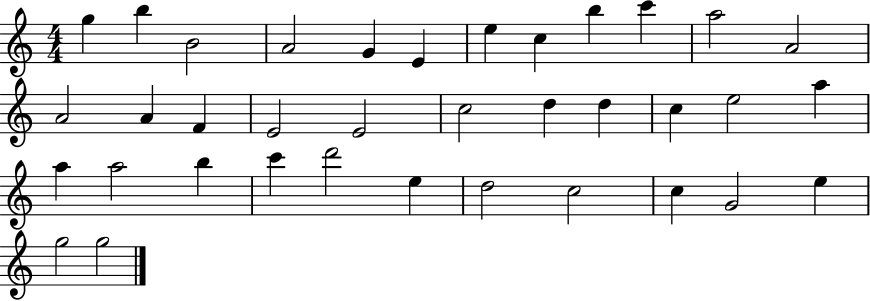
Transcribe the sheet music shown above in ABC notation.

X:1
T:
M:4/4
L:1/8
K:C
g2 b2 B4 | A4 G2 E2 | e2 c2 b2 c'2 | a4 A4 |
A4 A2 F2 | E4 E4 | c4 d2 d2 | c2 e4 a2 |
a2 a4 b2 | c'2 d'4 e2 | d4 c4 | c2 G4 e2 |
g4 g4 |]